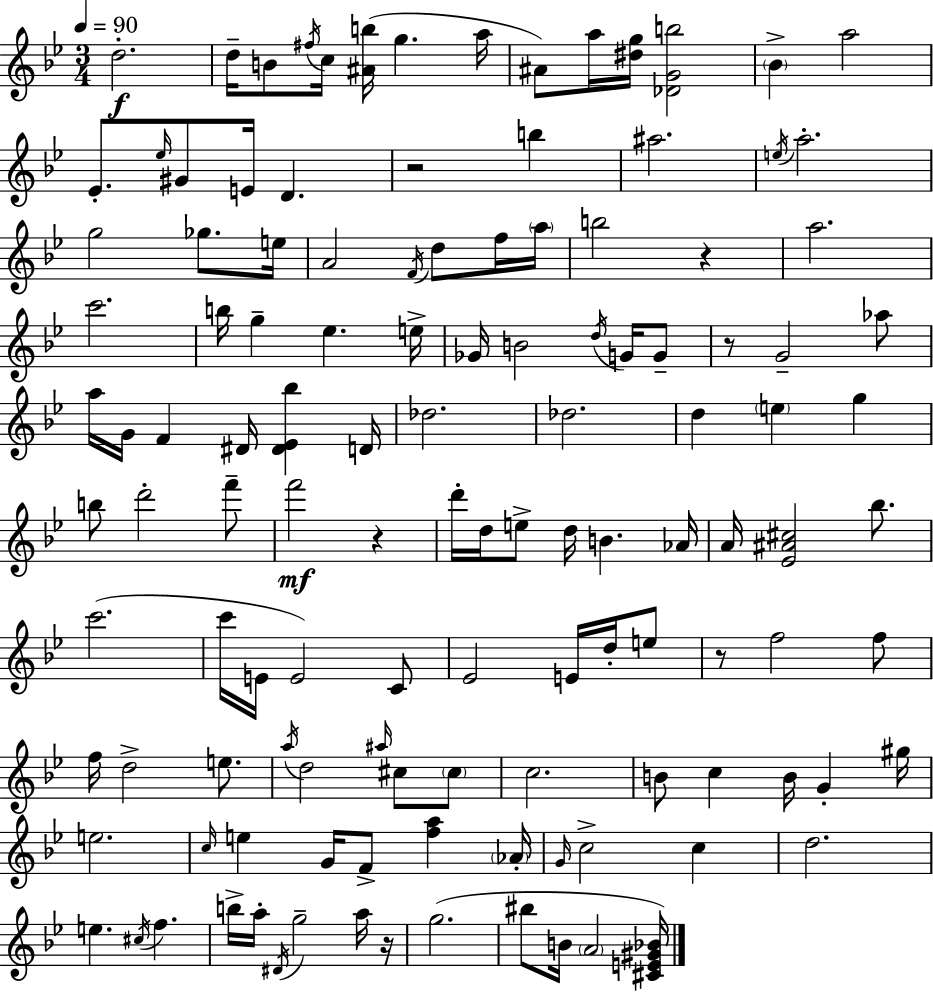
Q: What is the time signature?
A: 3/4